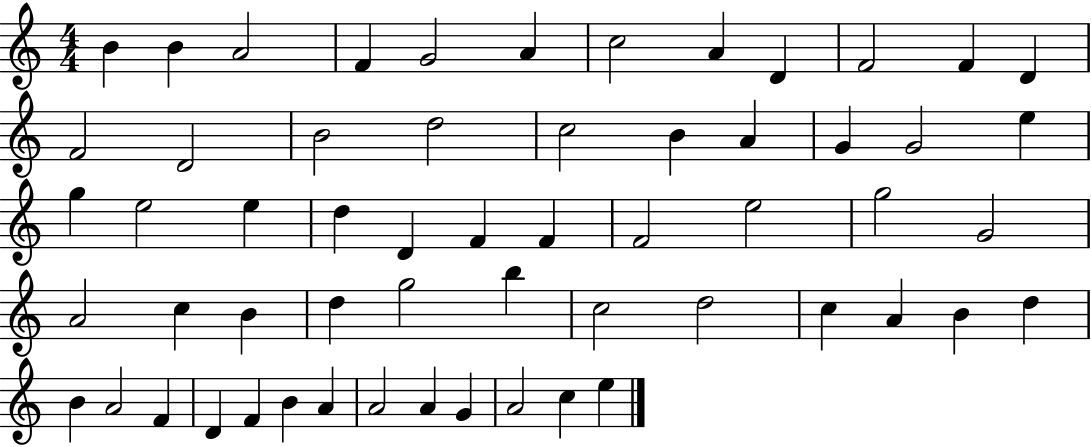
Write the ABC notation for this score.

X:1
T:
M:4/4
L:1/8
K:C
B2 B2 A4 | F2 G4 A2 | c4 A2 D2 | F4 F2 D2 |
F4 D4 | B4 d4 | c4 B2 A2 | G2 G4 e2 |
g2 e4 e2 | d2 D2 F2 F2 | F4 e4 | g4 G4 |
A4 c2 B2 | d2 g4 b2 | c4 d4 | c2 A2 B2 d2 |
B2 A4 F2 | D2 F2 B2 A2 | A4 A2 G2 | A4 c2 e2 |]